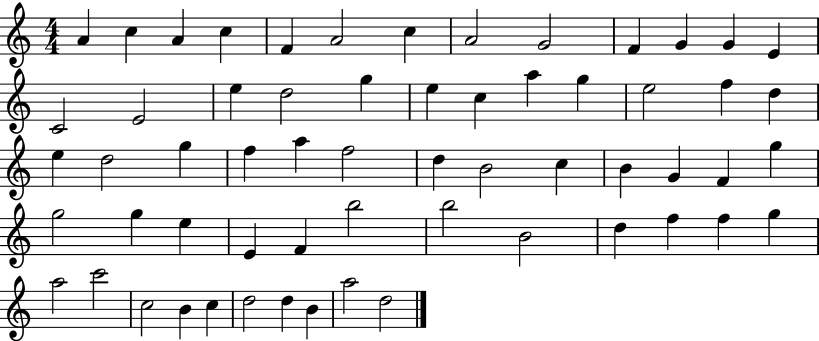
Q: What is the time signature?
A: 4/4